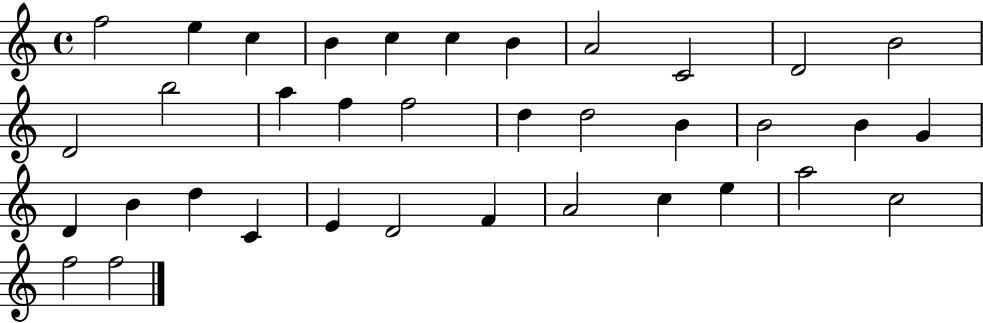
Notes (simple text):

F5/h E5/q C5/q B4/q C5/q C5/q B4/q A4/h C4/h D4/h B4/h D4/h B5/h A5/q F5/q F5/h D5/q D5/h B4/q B4/h B4/q G4/q D4/q B4/q D5/q C4/q E4/q D4/h F4/q A4/h C5/q E5/q A5/h C5/h F5/h F5/h